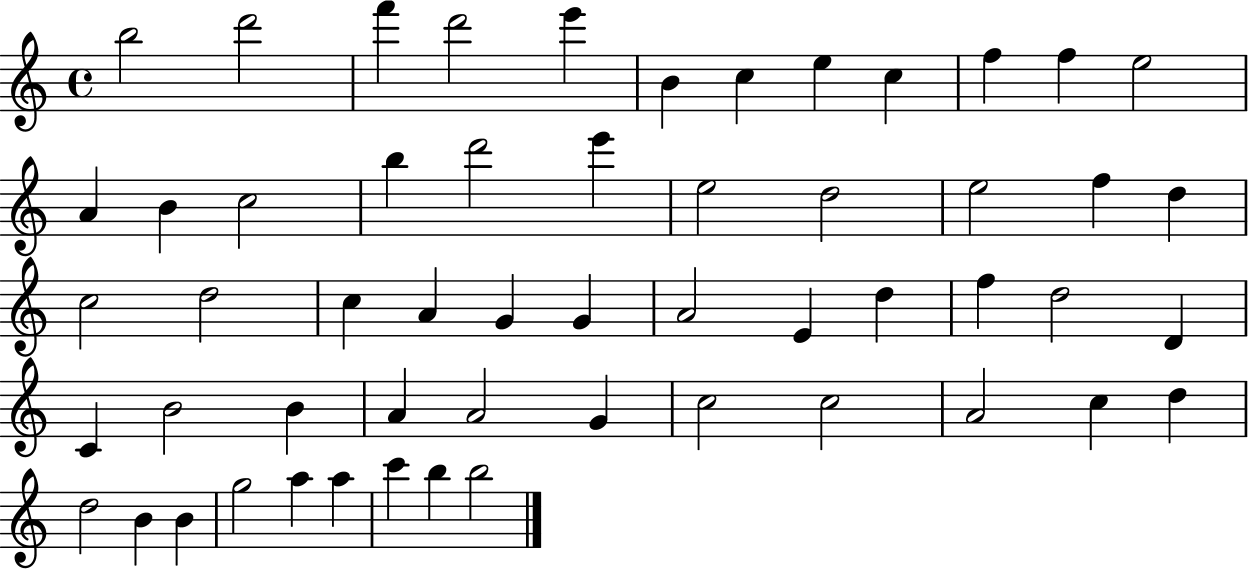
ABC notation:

X:1
T:
M:C
L:1/8
K:C
b4 d'4 | f'2 d'4 e'2 | B2 c2 e2 c2 | f2 f2 e4 |
A2 B2 c4 | b2 d'4 e'2 | e4 d4 | e4 f2 d2 |
c4 d4 | c2 A2 G2 G2 | A4 E2 d2 | f2 d4 D2 |
C2 B4 B2 | A2 A4 G2 | c4 c4 | A4 c2 d2 |
d4 B2 B2 | g4 a2 a2 | c'2 b2 b4 |]